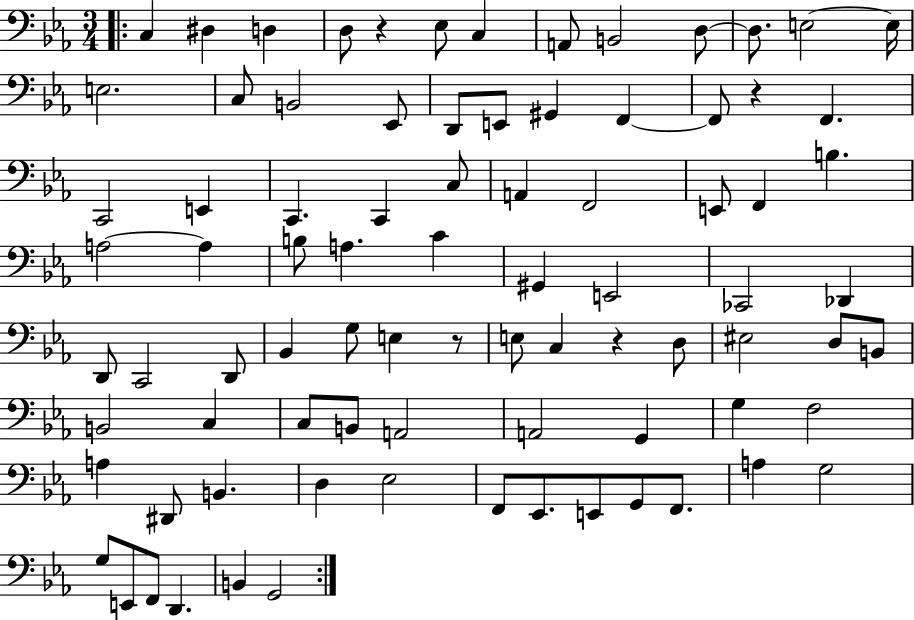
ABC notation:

X:1
T:
M:3/4
L:1/8
K:Eb clef=bass
|: C,2 ^D,2 =D,2 | D, z2 E, C,2 | =A,, =B,,4 D,- | D,3/2 =E,4- =E,/2 |
=E,6 | C, =B,,4 E,, | D,, =E,, ^G,,2 F,,2- | F,, z2 F,,3 |
C,,4 =E,,2 | C,,3 C,,2 C, | =A,,2 F,,4 | =E,, F,,2 =B,3 |
=A,4- =A,2 | =B, =A,3 C2 | ^G,,2 =E,,4 | _C,,4 _D,,2 |
D,, C,,4 D,, | B,,2 G, =E,2 z | =E, C,2 z2 D, | ^E,4 D, =B,, |
=B,,4 C,2 | C, =B,, =A,,4 | =A,,4 G,,2 | G,2 F,4 |
=A,2 ^D,, =B,,3 | D,2 E,4 | F,, E,,3/2 =E,, G,, F,,3/2 | =A,2 G,4 |
G, =E,, F,, D,,3 | =B,,2 G,,4 :|